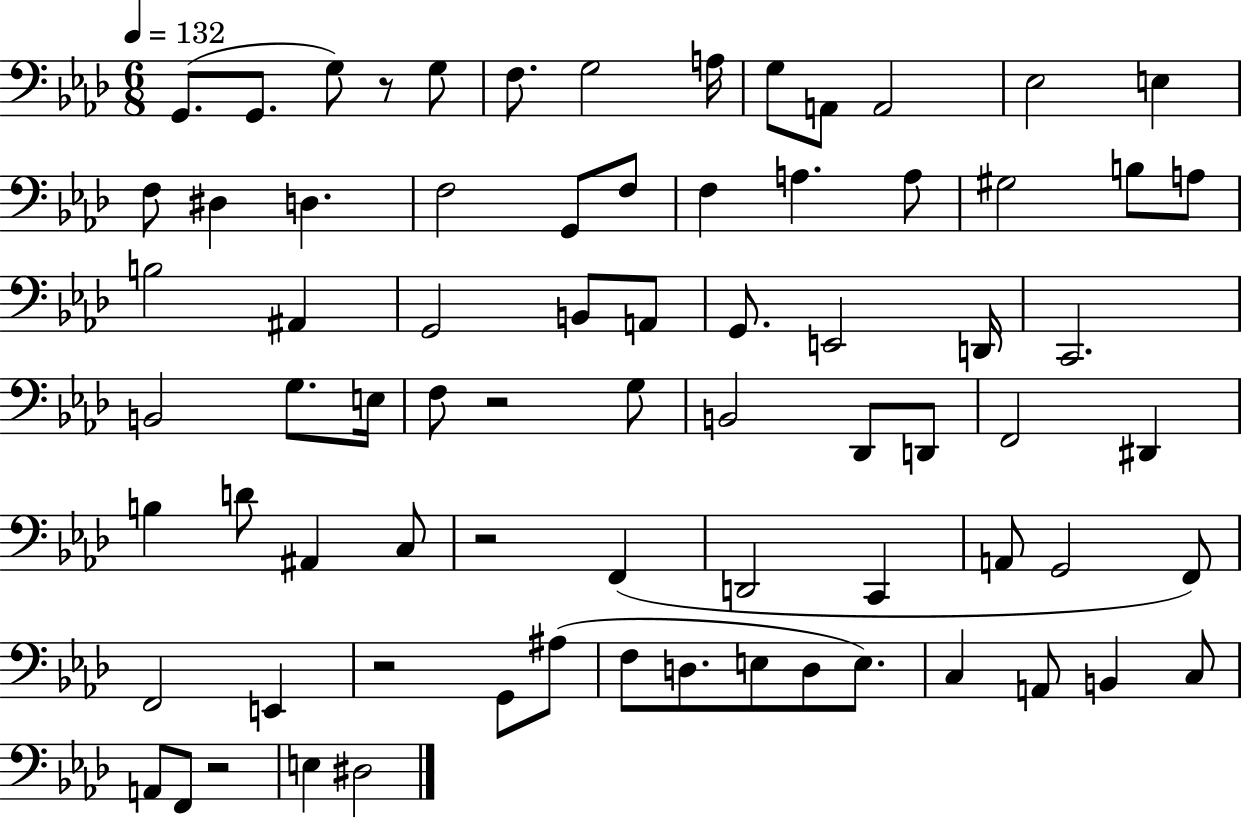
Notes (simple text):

G2/e. G2/e. G3/e R/e G3/e F3/e. G3/h A3/s G3/e A2/e A2/h Eb3/h E3/q F3/e D#3/q D3/q. F3/h G2/e F3/e F3/q A3/q. A3/e G#3/h B3/e A3/e B3/h A#2/q G2/h B2/e A2/e G2/e. E2/h D2/s C2/h. B2/h G3/e. E3/s F3/e R/h G3/e B2/h Db2/e D2/e F2/h D#2/q B3/q D4/e A#2/q C3/e R/h F2/q D2/h C2/q A2/e G2/h F2/e F2/h E2/q R/h G2/e A#3/e F3/e D3/e. E3/e D3/e E3/e. C3/q A2/e B2/q C3/e A2/e F2/e R/h E3/q D#3/h